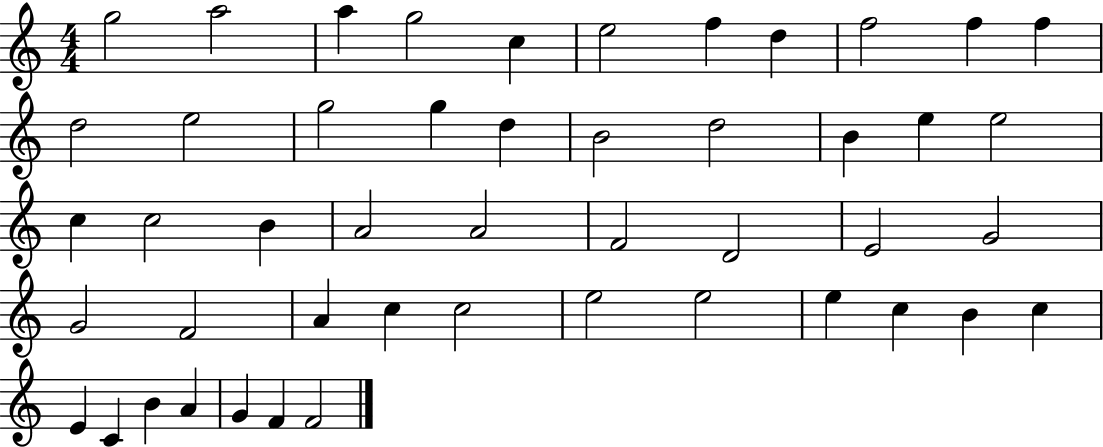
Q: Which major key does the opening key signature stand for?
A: C major